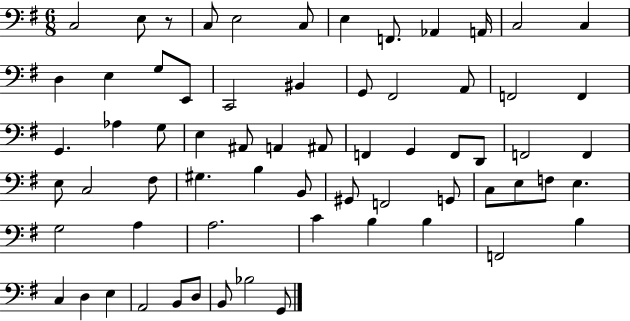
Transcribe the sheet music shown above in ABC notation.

X:1
T:
M:6/8
L:1/8
K:G clef=bass
C,4 E, z | C, E,4 C, | E,2 =F,,3/2 _A,,2 =A,,/2 | C,4 C,2 |
D,2 E,2 G, E,, | C,,4 ^B,,2 | G,, F,,4 A,, | =F,,4 =F,,2 |
G,,3 _A,2 G, | E,2 ^A,, =A,,2 ^A,, | =F,,2 G,,2 =F,, D,, | =F,,4 =F,,2 |
E, C,4 F, | ^G,3 B,2 B,, | ^G,, =F,,4 =G,, | C, E, =F, E,3 |
G,4 A,2 | A,6 | C2 B,2 B,2 | =F,,4 B,2 |
C,2 D,2 E,2 | A,,4 B,, D, | B,, _B,4 G,, |]